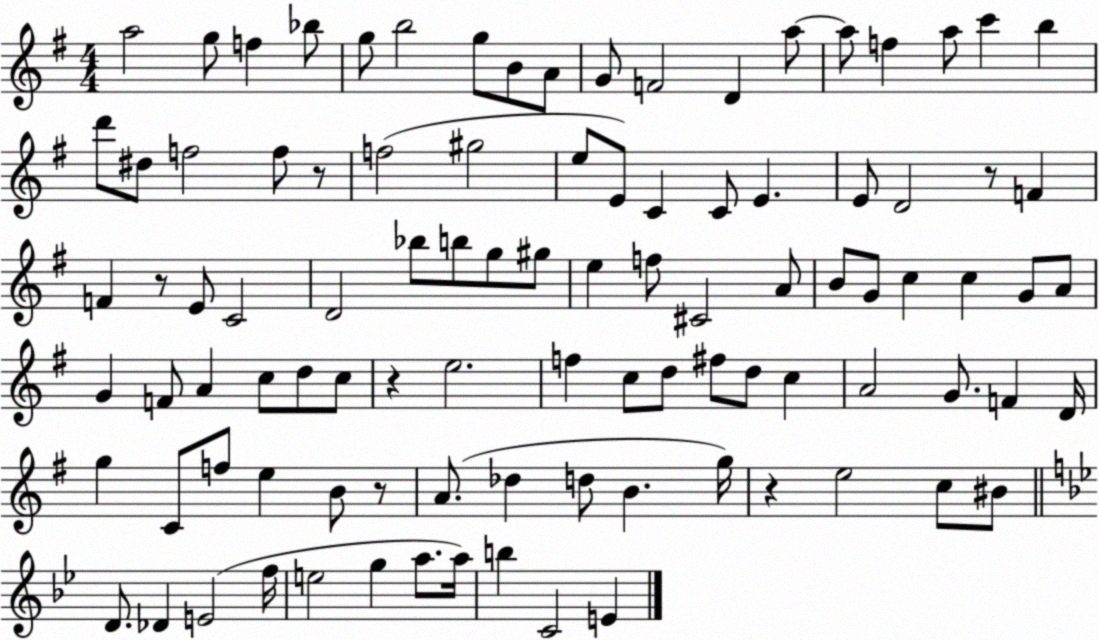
X:1
T:
M:4/4
L:1/8
K:G
a4 g =f2 _b | g b4 g B A | G =F4 D2 a- | a =f2 a c'2 b2 |
d' ^d =f4 =f z | (=f4 ^g4 | e E) C2 C E3 | E D4 z =F2 |
=F2 z E C4 | D4 _b =b g ^g | e2 =f ^C4 A | B G c2 c2 G A |
G2 =F A2 c d c | z2 e6 | =f2 c d ^f d c2 | A4 G3/2 =F2 D/2 |
g2 C =f e2 B z | (A3/2 _d2 =d B3 g/2) | z2 e4 c ^B ||
K:Bb
D3/2 _D2 (=E4 f/2 | =e4 g2 a3/2 a/2) | =b2 C4 =E2 |]